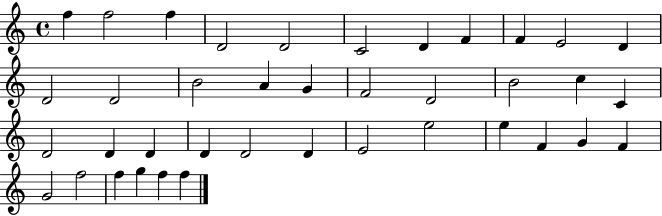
F5/q F5/h F5/q D4/h D4/h C4/h D4/q F4/q F4/q E4/h D4/q D4/h D4/h B4/h A4/q G4/q F4/h D4/h B4/h C5/q C4/q D4/h D4/q D4/q D4/q D4/h D4/q E4/h E5/h E5/q F4/q G4/q F4/q G4/h F5/h F5/q G5/q F5/q F5/q